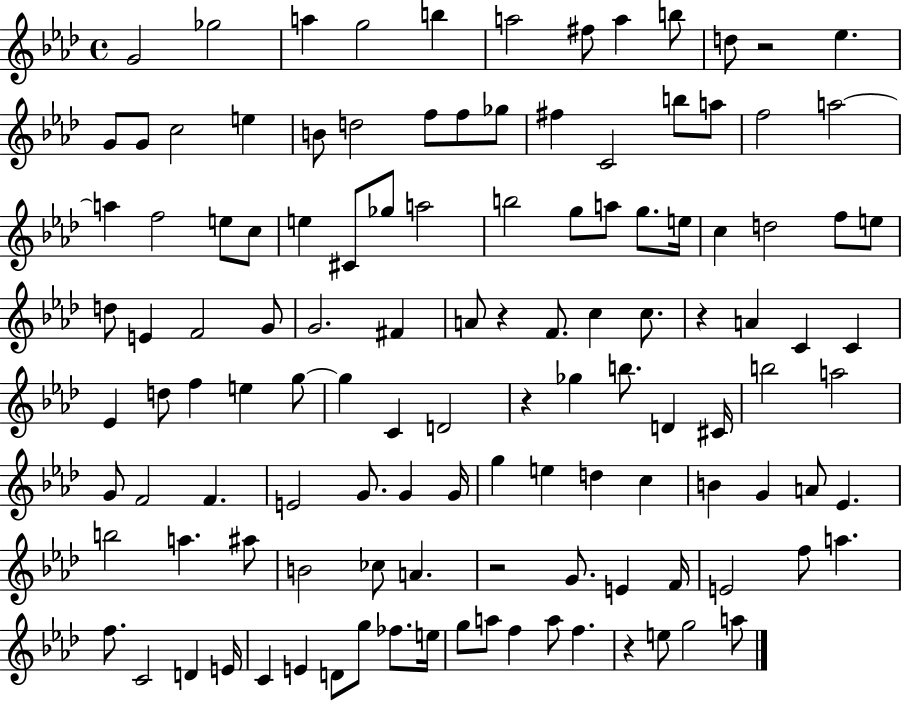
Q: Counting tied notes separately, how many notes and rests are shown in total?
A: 121